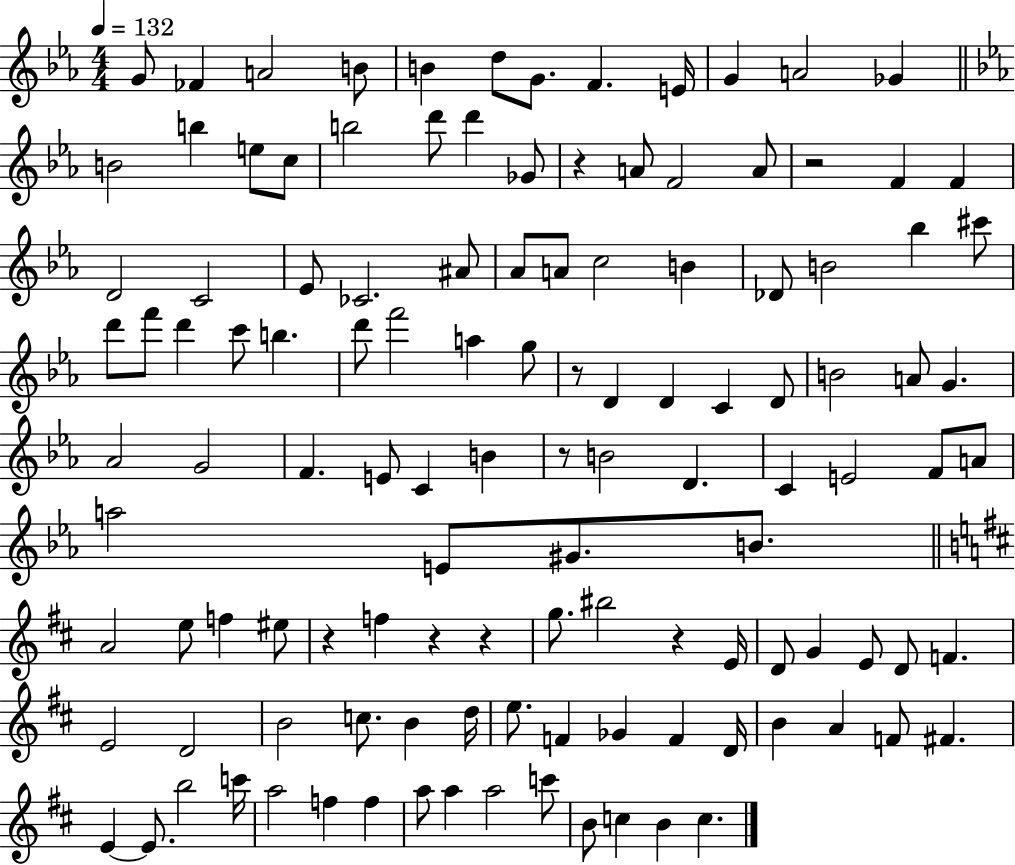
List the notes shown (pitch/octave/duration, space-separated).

G4/e Fb4/q A4/h B4/e B4/q D5/e G4/e. F4/q. E4/s G4/q A4/h Gb4/q B4/h B5/q E5/e C5/e B5/h D6/e D6/q Gb4/e R/q A4/e F4/h A4/e R/h F4/q F4/q D4/h C4/h Eb4/e Cb4/h. A#4/e Ab4/e A4/e C5/h B4/q Db4/e B4/h Bb5/q C#6/e D6/e F6/e D6/q C6/e B5/q. D6/e F6/h A5/q G5/e R/e D4/q D4/q C4/q D4/e B4/h A4/e G4/q. Ab4/h G4/h F4/q. E4/e C4/q B4/q R/e B4/h D4/q. C4/q E4/h F4/e A4/e A5/h E4/e G#4/e. B4/e. A4/h E5/e F5/q E#5/e R/q F5/q R/q R/q G5/e. B#5/h R/q E4/s D4/e G4/q E4/e D4/e F4/q. E4/h D4/h B4/h C5/e. B4/q D5/s E5/e. F4/q Gb4/q F4/q D4/s B4/q A4/q F4/e F#4/q. E4/q E4/e. B5/h C6/s A5/h F5/q F5/q A5/e A5/q A5/h C6/e B4/e C5/q B4/q C5/q.